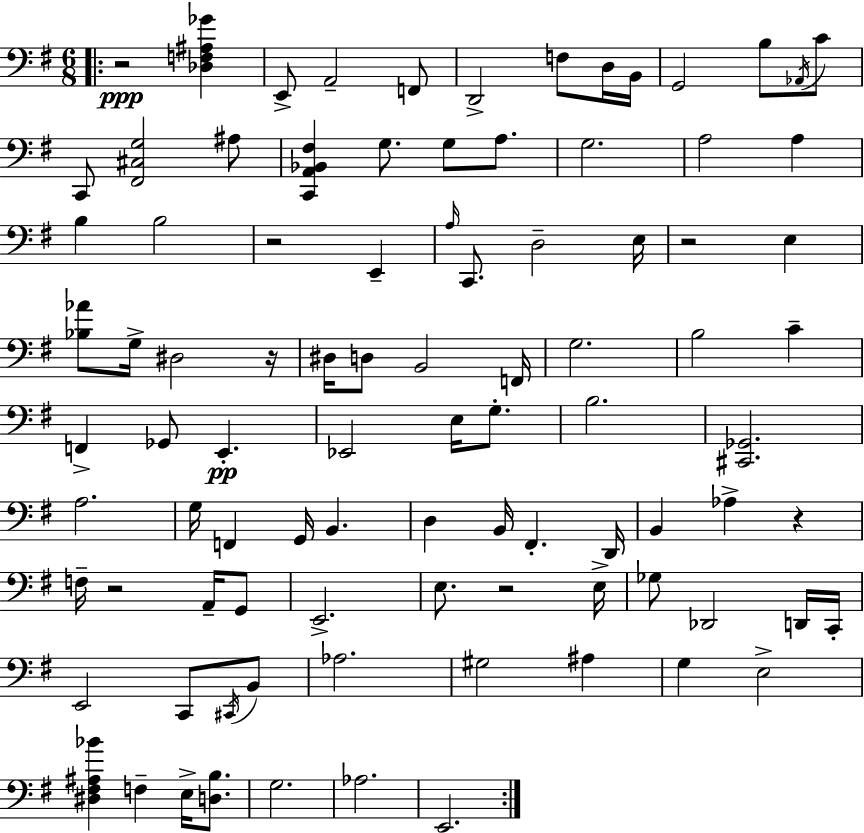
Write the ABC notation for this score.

X:1
T:
M:6/8
L:1/8
K:Em clef=bass
|: !ppp!z4 [_D,=F,^A,_G]2 | !accent!E,, !tenuto!A,,4 =F,, | !accent!D,,4 =F, D,/2 B,,/2 | G,,4 B, {/_A,,/2} C |
C,, [F,,^C,G,]4 ^A, | [C,,A,,_B,,F,]2 G,3/2 G, A,3/2 | G,6 | A,4 A,2 |
B,2 B,4 | z4 !tenuto!E,,2 | {A,/2} C,,3/2 !tenuto!D,4 E,/2 | z4 E,2 |
[_B,_A] !accent!G,/2 ^D,4 z/2 | ^D,/2 =D, B,,4 =F,,/2 | G,6 | B,4 !tenuto!C2 |
!accent!=F,,2 _G,, !pp!.E,,3 | _E,,4 =E,/2 .G,3/2 | B,6 | [^C,,_G,,]6 |
A,6 | G,/2 =F,,2 G,,/2 B,,3 | D,2 B,,/2 .F,,3 D,,/2 | B,,2 !accent!_A,2 z2 |
!tenuto!=F,/2 z4 !tenuto!A,,/2 G,, | !accent!E,,6 | E,3/2 z4 !accent!E,/2 | _G, _D,,4 =D,,/2 .C,,/2 |
E,,4 C,, {/^C,,/2} B,, | _A,6 | ^G,4 ^A,2 | G,2 !accent!E,4 |
[^D,F,^A,_B]2 !tenuto!=F,2 !accent!E,/2 [=D,=B,]3/2 | G,6 | _A,6 | E,,6 :|